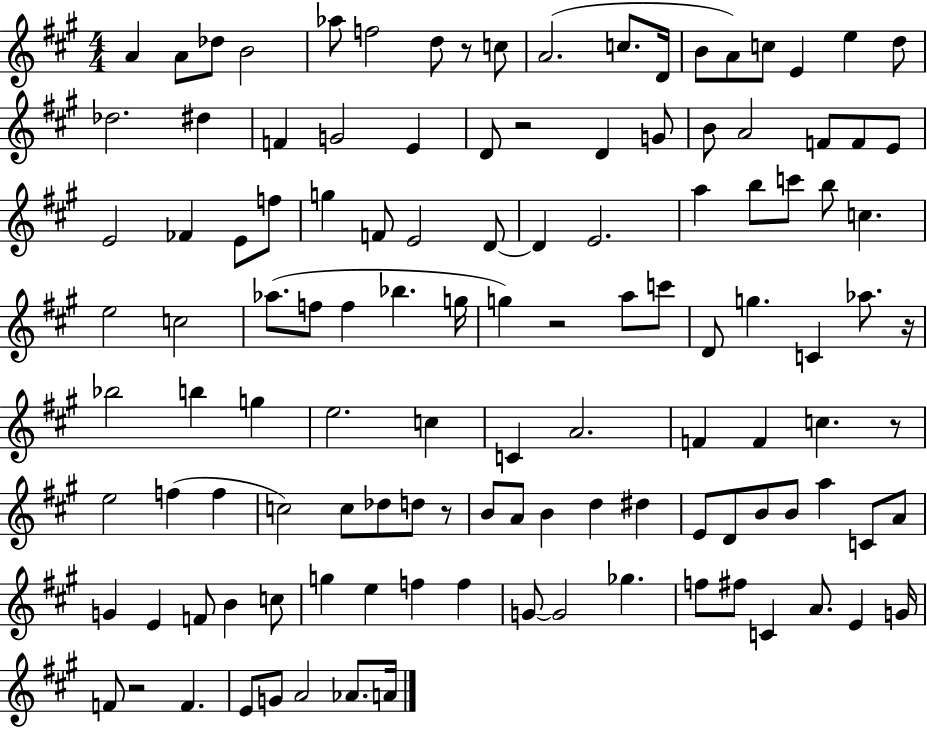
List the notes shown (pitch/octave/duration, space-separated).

A4/q A4/e Db5/e B4/h Ab5/e F5/h D5/e R/e C5/e A4/h. C5/e. D4/s B4/e A4/e C5/e E4/q E5/q D5/e Db5/h. D#5/q F4/q G4/h E4/q D4/e R/h D4/q G4/e B4/e A4/h F4/e F4/e E4/e E4/h Fb4/q E4/e F5/e G5/q F4/e E4/h D4/e D4/q E4/h. A5/q B5/e C6/e B5/e C5/q. E5/h C5/h Ab5/e. F5/e F5/q Bb5/q. G5/s G5/q R/h A5/e C6/e D4/e G5/q. C4/q Ab5/e. R/s Bb5/h B5/q G5/q E5/h. C5/q C4/q A4/h. F4/q F4/q C5/q. R/e E5/h F5/q F5/q C5/h C5/e Db5/e D5/e R/e B4/e A4/e B4/q D5/q D#5/q E4/e D4/e B4/e B4/e A5/q C4/e A4/e G4/q E4/q F4/e B4/q C5/e G5/q E5/q F5/q F5/q G4/e G4/h Gb5/q. F5/e F#5/e C4/q A4/e. E4/q G4/s F4/e R/h F4/q. E4/e G4/e A4/h Ab4/e. A4/s